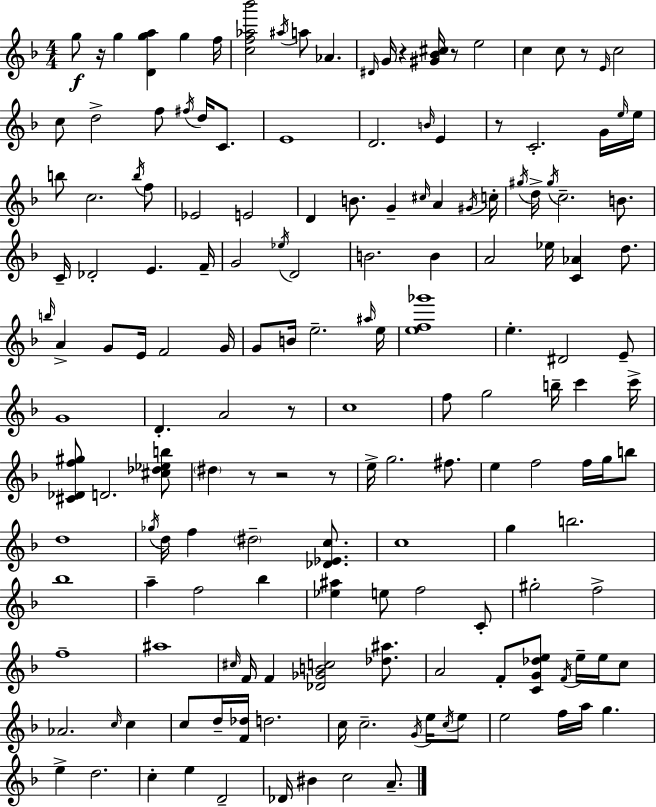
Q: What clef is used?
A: treble